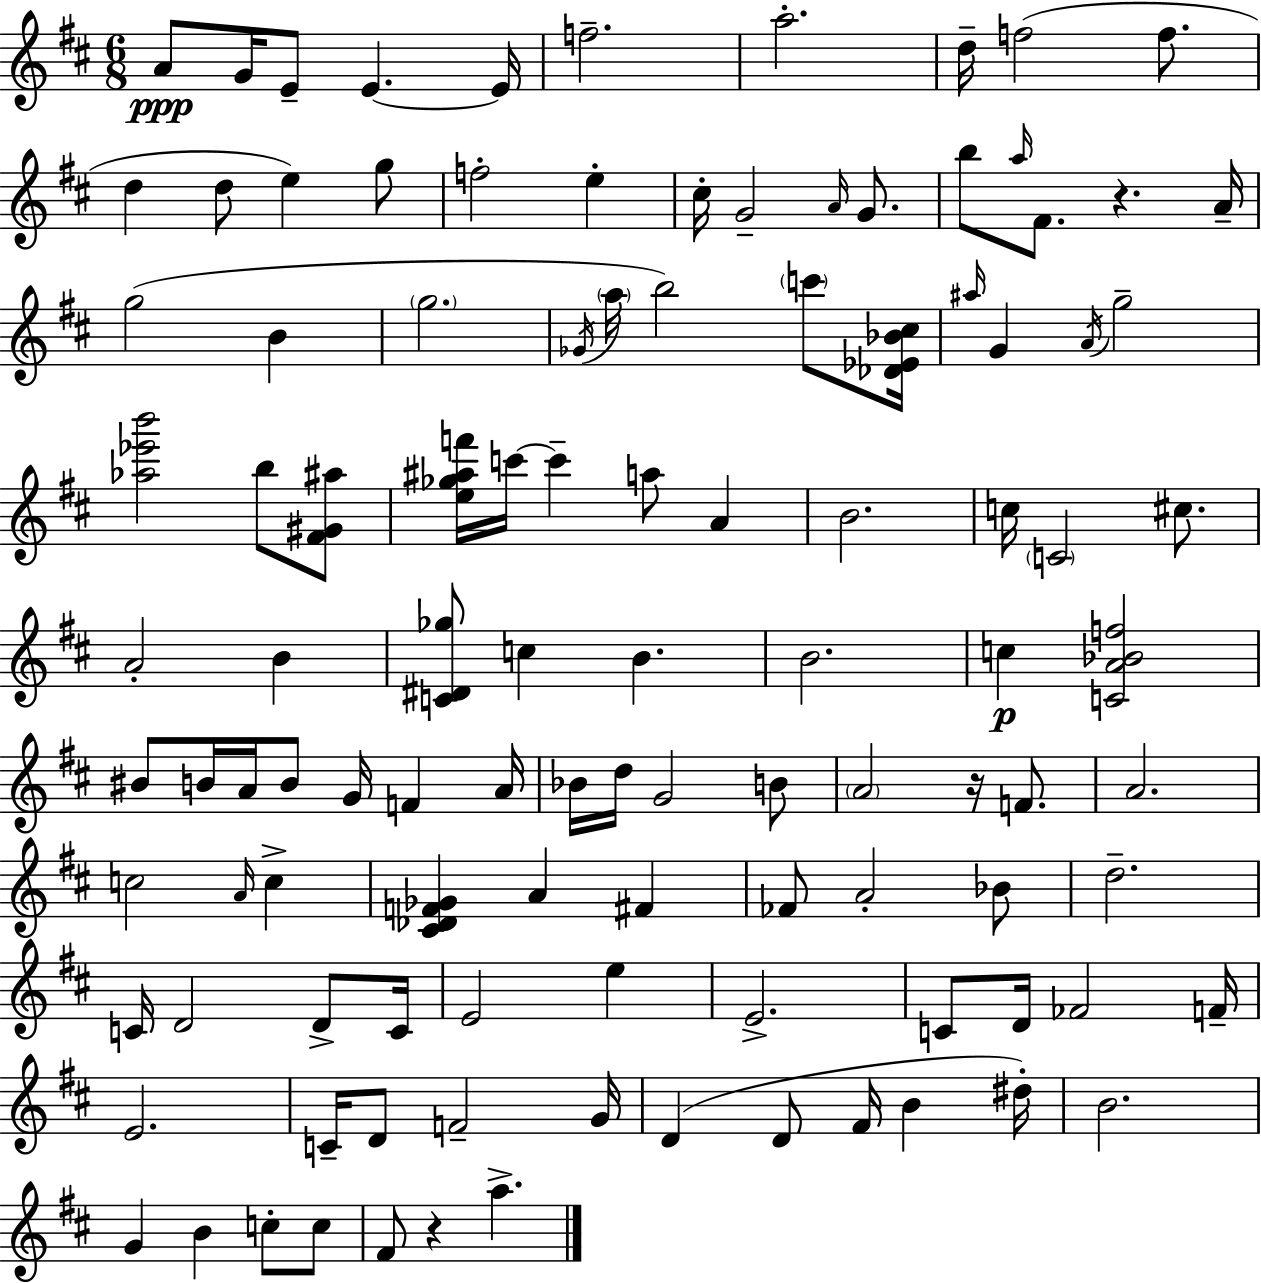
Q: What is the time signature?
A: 6/8